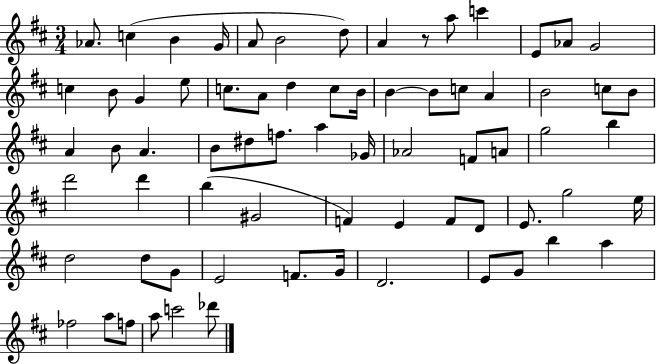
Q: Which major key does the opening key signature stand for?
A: D major